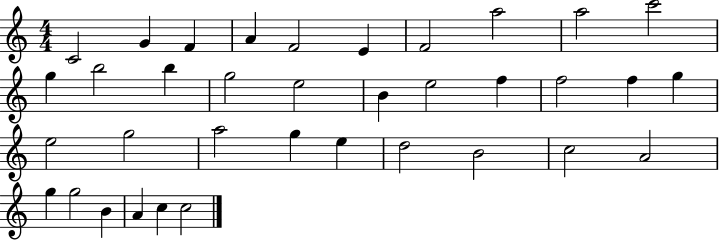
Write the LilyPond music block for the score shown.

{
  \clef treble
  \numericTimeSignature
  \time 4/4
  \key c \major
  c'2 g'4 f'4 | a'4 f'2 e'4 | f'2 a''2 | a''2 c'''2 | \break g''4 b''2 b''4 | g''2 e''2 | b'4 e''2 f''4 | f''2 f''4 g''4 | \break e''2 g''2 | a''2 g''4 e''4 | d''2 b'2 | c''2 a'2 | \break g''4 g''2 b'4 | a'4 c''4 c''2 | \bar "|."
}